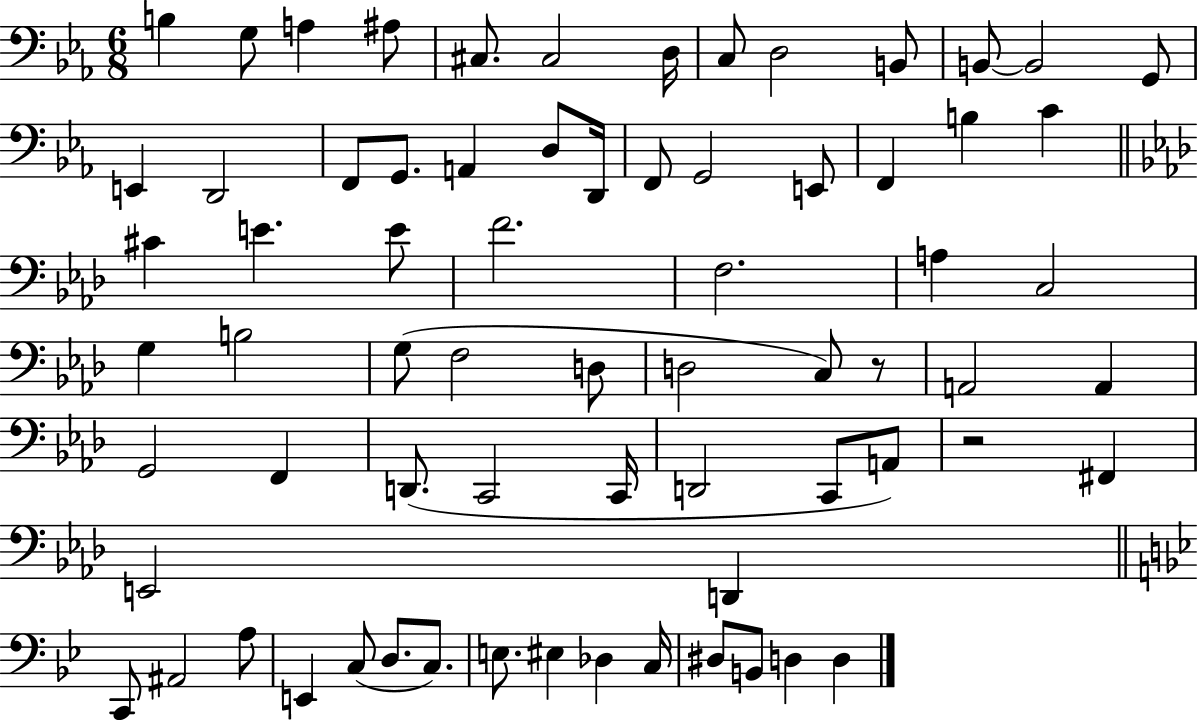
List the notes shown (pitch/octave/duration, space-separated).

B3/q G3/e A3/q A#3/e C#3/e. C#3/h D3/s C3/e D3/h B2/e B2/e B2/h G2/e E2/q D2/h F2/e G2/e. A2/q D3/e D2/s F2/e G2/h E2/e F2/q B3/q C4/q C#4/q E4/q. E4/e F4/h. F3/h. A3/q C3/h G3/q B3/h G3/e F3/h D3/e D3/h C3/e R/e A2/h A2/q G2/h F2/q D2/e. C2/h C2/s D2/h C2/e A2/e R/h F#2/q E2/h D2/q C2/e A#2/h A3/e E2/q C3/e D3/e. C3/e. E3/e. E#3/q Db3/q C3/s D#3/e B2/e D3/q D3/q